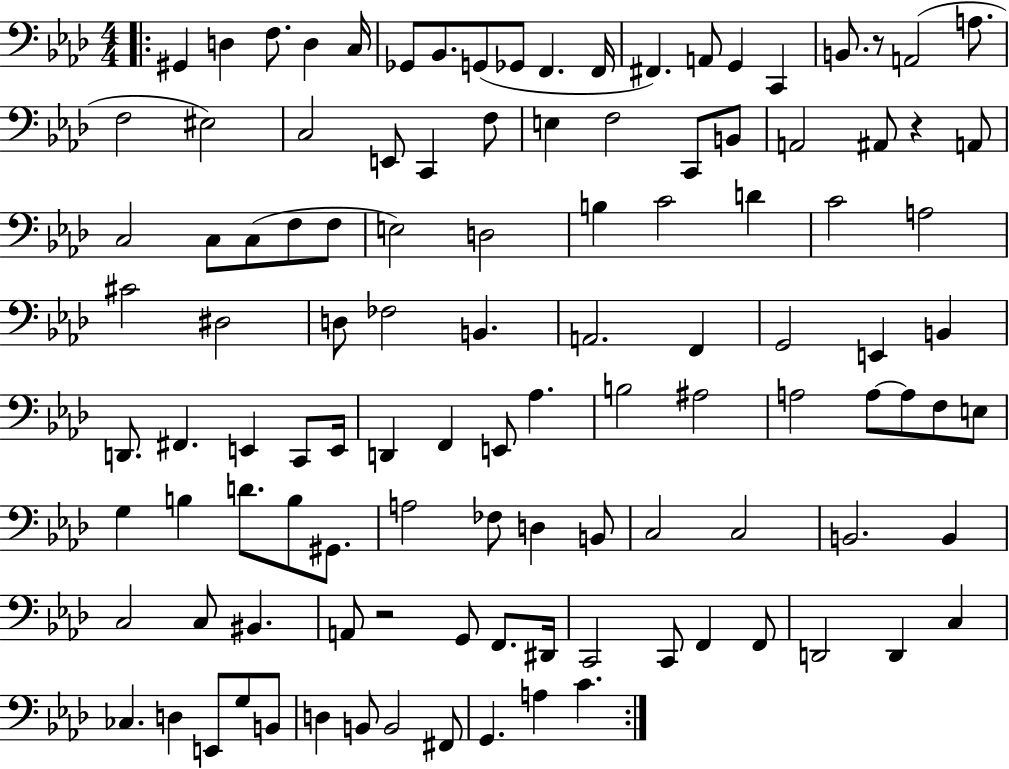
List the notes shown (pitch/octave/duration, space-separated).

G#2/q D3/q F3/e. D3/q C3/s Gb2/e Bb2/e. G2/e Gb2/e F2/q. F2/s F#2/q. A2/e G2/q C2/q B2/e. R/e A2/h A3/e. F3/h E#3/h C3/h E2/e C2/q F3/e E3/q F3/h C2/e B2/e A2/h A#2/e R/q A2/e C3/h C3/e C3/e F3/e F3/e E3/h D3/h B3/q C4/h D4/q C4/h A3/h C#4/h D#3/h D3/e Fb3/h B2/q. A2/h. F2/q G2/h E2/q B2/q D2/e. F#2/q. E2/q C2/e E2/s D2/q F2/q E2/e Ab3/q. B3/h A#3/h A3/h A3/e A3/e F3/e E3/e G3/q B3/q D4/e. B3/e G#2/e. A3/h Fb3/e D3/q B2/e C3/h C3/h B2/h. B2/q C3/h C3/e B#2/q. A2/e R/h G2/e F2/e. D#2/s C2/h C2/e F2/q F2/e D2/h D2/q C3/q Cb3/q. D3/q E2/e G3/e B2/e D3/q B2/e B2/h F#2/e G2/q. A3/q C4/q.